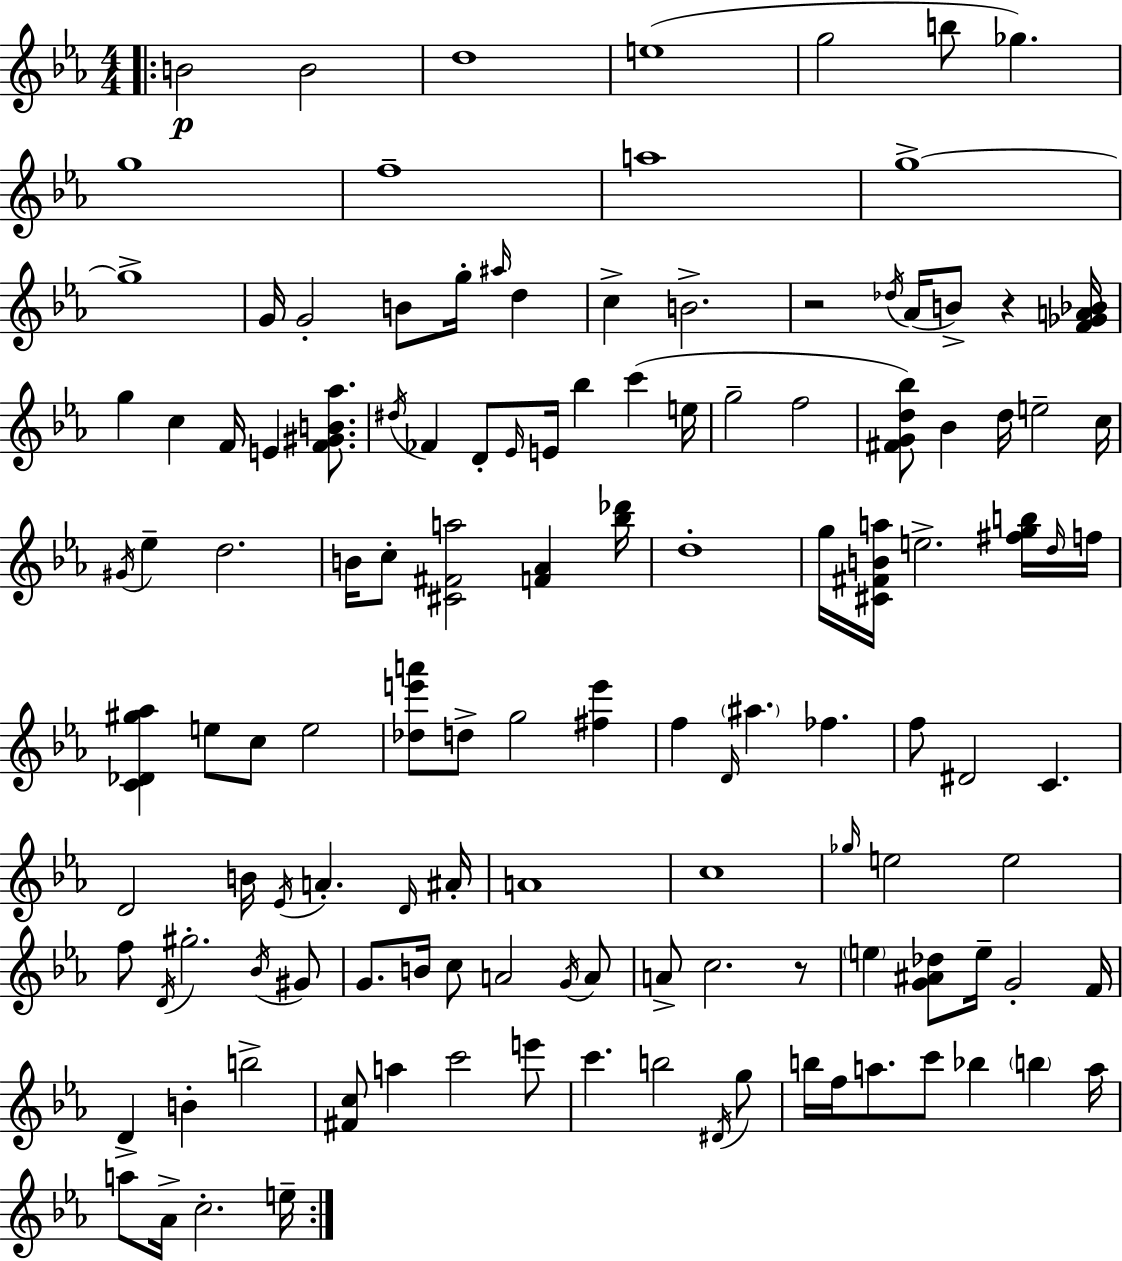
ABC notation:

X:1
T:
M:4/4
L:1/8
K:Eb
|: !p!=B4 =B4 | d8 | (=e8 | g4 =b _g3) |
g8 | !tenuto!f8 | =a8 | !accent!g8- |
!accent!g8 | G/2 .G4 =B .g/2 {^a/2} d2 | !accent!c2 !accent!=B6 | z4 {/_d/2} (A/2 !accent!=B) z2 [F_G=A_B]/2 |
g2 c2 F/2 =E2 [F^G=Ba]3/2 | {/^d/2} _F2 .=D {E/2} =E/2 b2 (c'2 =e/2 | !tenuto!g4 f4 | [^FGdb]) B2 d/2 !tenuto!=e4 c/2 |
{/^G/2} !tenuto!e2 d6 | =B/2 .c [^C^F=a]4 [=F_A]2 [_b_d']/2 | .d8 | g/2 [^C^F=B=a]/2 !accent!=e6 [^fg=b]/2 {d/2} =f/2 |
[C_D^ga]2 =e c =e4 | [_d=e'=a'] !accent!=d g4 [^f=e']2 | f2 {D/2} ^a3 _f3 | f ^D4 C3 |
D4 =B/2 {/E/2} .=A3 {D/2} .^A/2 | =A8 | c8 | {_g/2} =e4 =e4 |
f {/D/2} .^g6 {/B/2} ^G | G3/2 =B/2 c =A4 {/G/2} =A | !accent!=A c6 z | =e2 [G^A_d] !tenuto!=e/2 .G4 F/2 |
!accent!D2 .=B2 !accent!=b4 | [^Fc] =a2 c'4 =e' | c'3 =b4 {/^D/2} g | =b/2 f/2 =a3/2 c' _b2 =b2 =a/2 |
=a !accent!_A/2 .c6 !tenuto!=e/2 :|